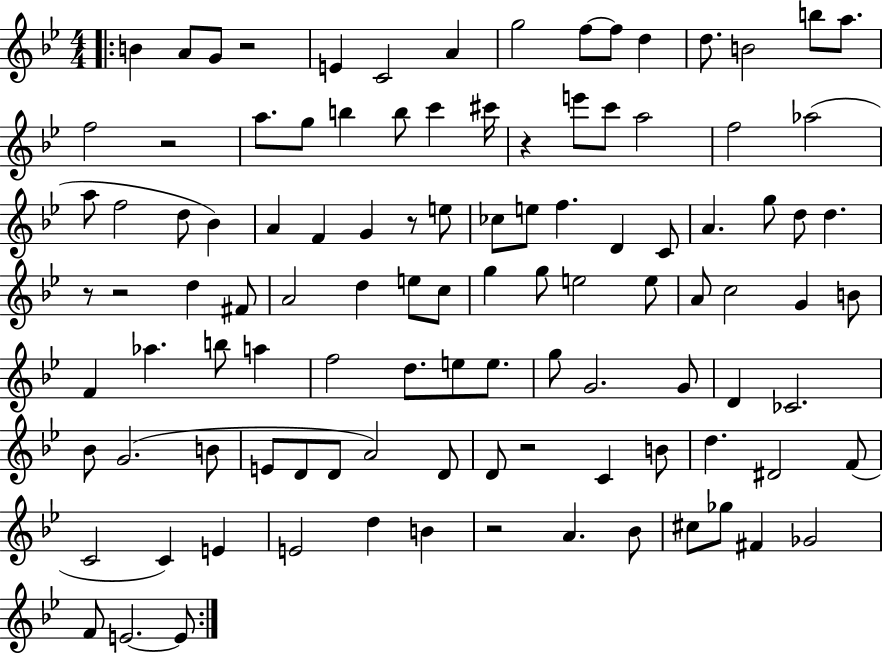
B4/q A4/e G4/e R/h E4/q C4/h A4/q G5/h F5/e F5/e D5/q D5/e. B4/h B5/e A5/e. F5/h R/h A5/e. G5/e B5/q B5/e C6/q C#6/s R/q E6/e C6/e A5/h F5/h Ab5/h A5/e F5/h D5/e Bb4/q A4/q F4/q G4/q R/e E5/e Cb5/e E5/e F5/q. D4/q C4/e A4/q. G5/e D5/e D5/q. R/e R/h D5/q F#4/e A4/h D5/q E5/e C5/e G5/q G5/e E5/h E5/e A4/e C5/h G4/q B4/e F4/q Ab5/q. B5/e A5/q F5/h D5/e. E5/e E5/e. G5/e G4/h. G4/e D4/q Cb4/h. Bb4/e G4/h. B4/e E4/e D4/e D4/e A4/h D4/e D4/e R/h C4/q B4/e D5/q. D#4/h F4/e C4/h C4/q E4/q E4/h D5/q B4/q R/h A4/q. Bb4/e C#5/e Gb5/e F#4/q Gb4/h F4/e E4/h. E4/e